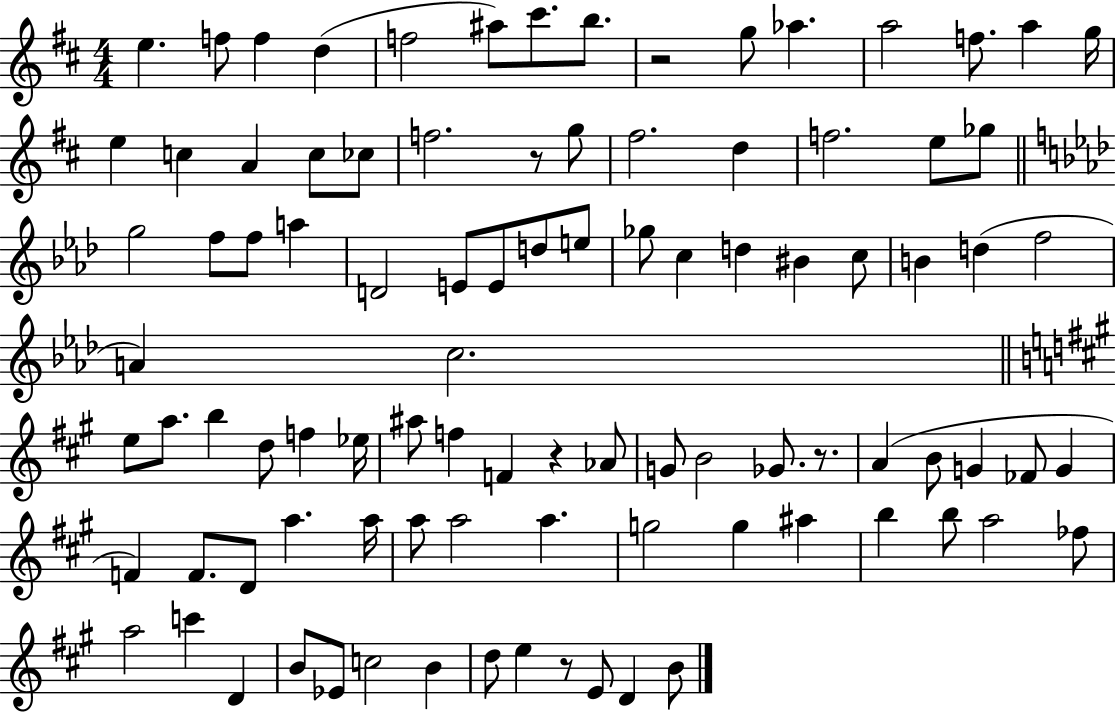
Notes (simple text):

E5/q. F5/e F5/q D5/q F5/h A#5/e C#6/e. B5/e. R/h G5/e Ab5/q. A5/h F5/e. A5/q G5/s E5/q C5/q A4/q C5/e Cb5/e F5/h. R/e G5/e F#5/h. D5/q F5/h. E5/e Gb5/e G5/h F5/e F5/e A5/q D4/h E4/e E4/e D5/e E5/e Gb5/e C5/q D5/q B#4/q C5/e B4/q D5/q F5/h A4/q C5/h. E5/e A5/e. B5/q D5/e F5/q Eb5/s A#5/e F5/q F4/q R/q Ab4/e G4/e B4/h Gb4/e. R/e. A4/q B4/e G4/q Fb4/e G4/q F4/q F4/e. D4/e A5/q. A5/s A5/e A5/h A5/q. G5/h G5/q A#5/q B5/q B5/e A5/h Fb5/e A5/h C6/q D4/q B4/e Eb4/e C5/h B4/q D5/e E5/q R/e E4/e D4/q B4/e